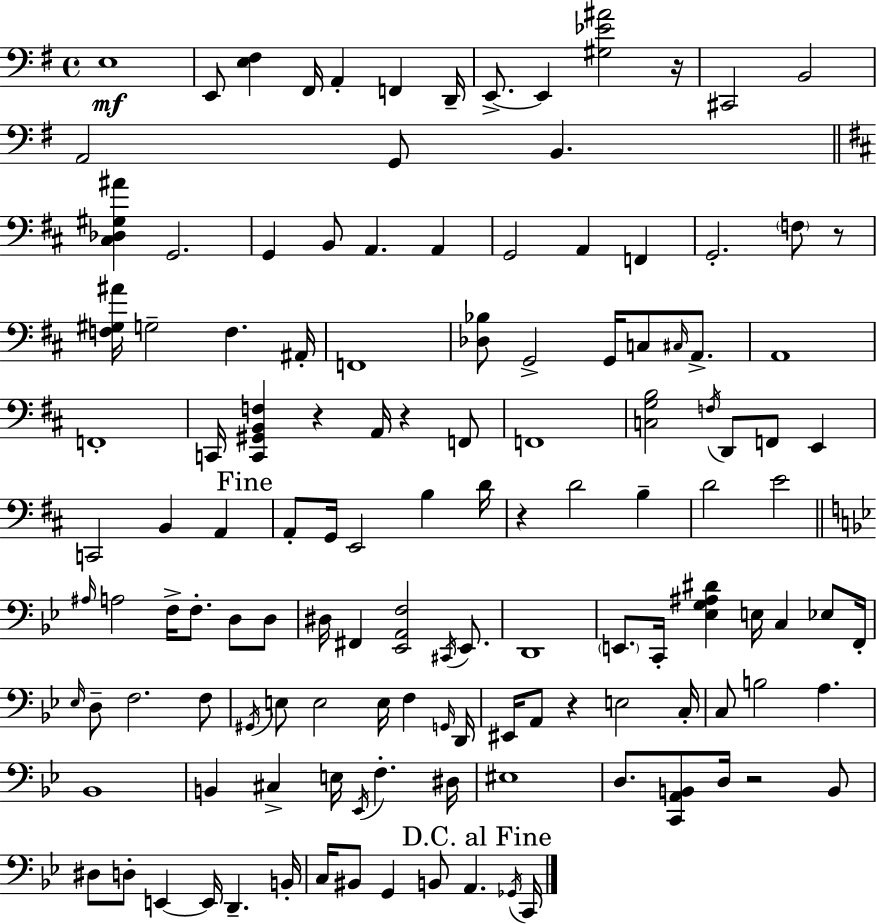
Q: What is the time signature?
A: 4/4